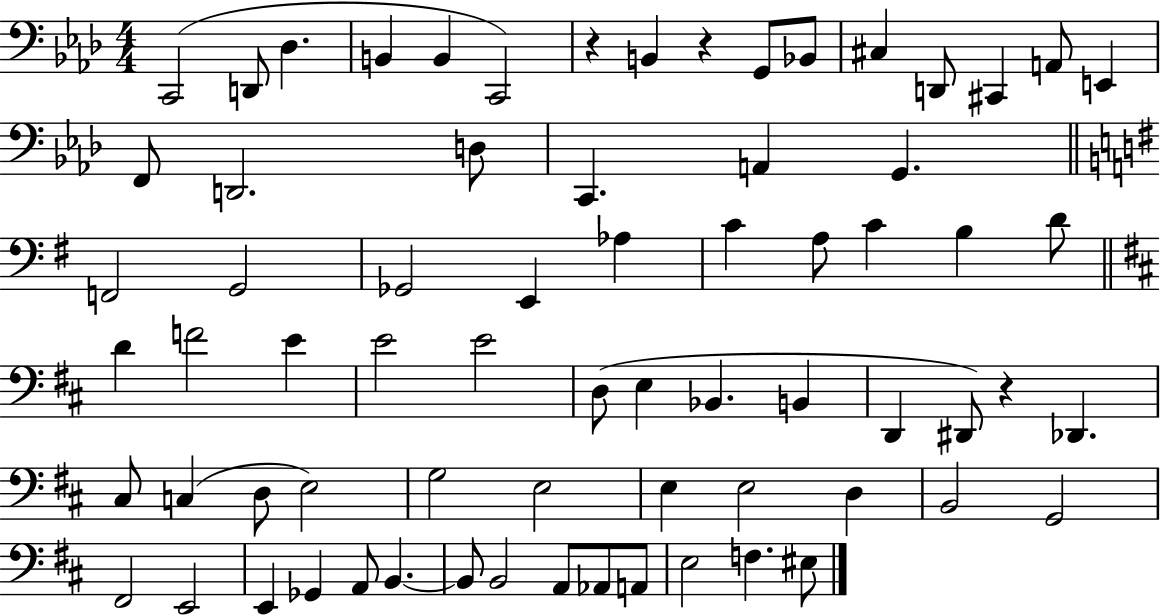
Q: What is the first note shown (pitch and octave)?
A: C2